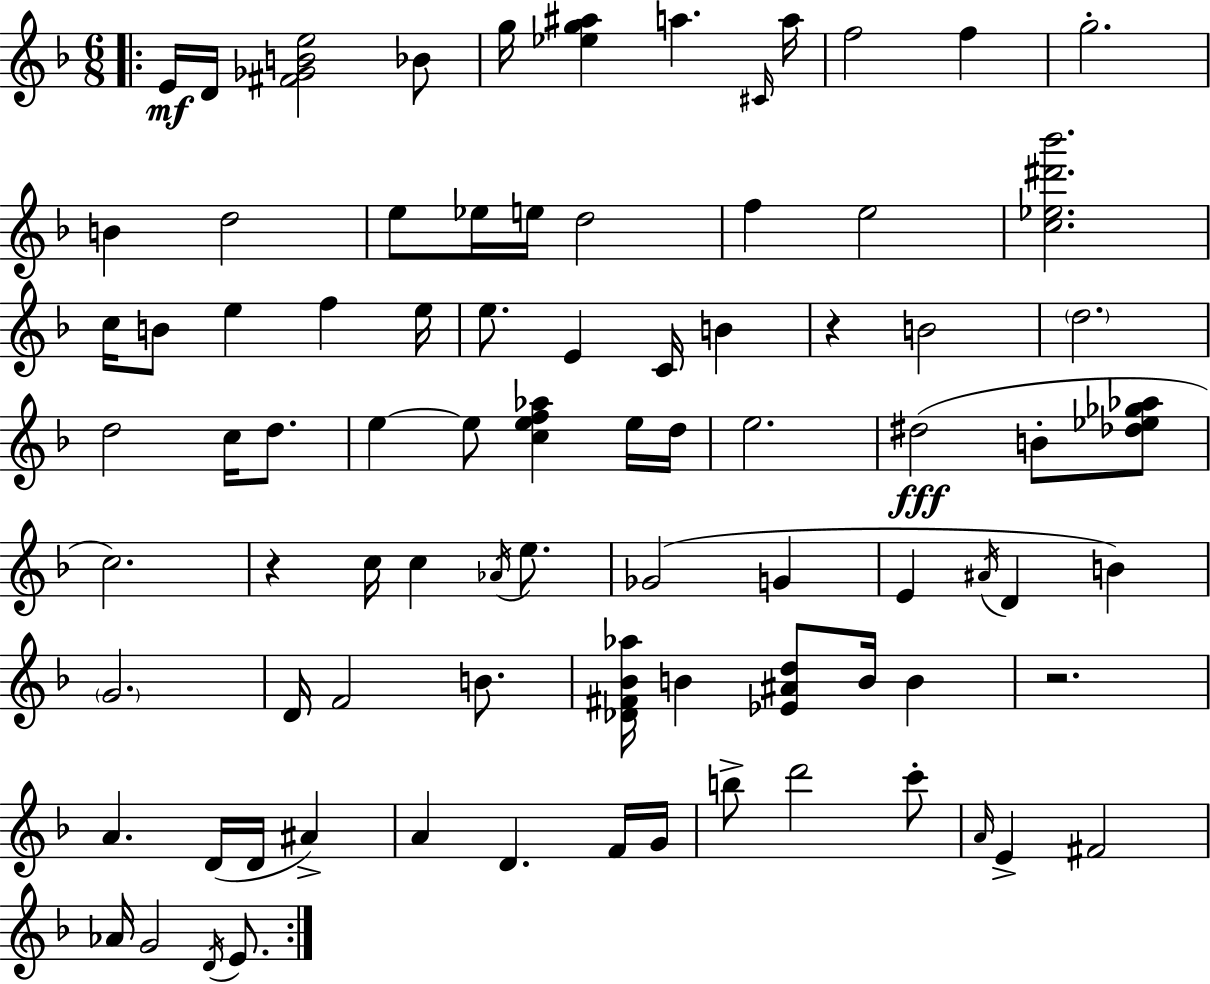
E4/s D4/s [F#4,Gb4,B4,E5]/h Bb4/e G5/s [Eb5,G5,A#5]/q A5/q. {C#4/s} A5/s F5/h F5/q G5/h. B4/q D5/h E5/e Eb5/s E5/s D5/h F5/q E5/h [C5,Eb5,D#6,Bb6]/h. C5/s B4/e E5/q F5/q E5/s E5/e. E4/q C4/s B4/q R/q B4/h D5/h. D5/h C5/s D5/e. E5/q E5/e [C5,E5,F5,Ab5]/q E5/s D5/s E5/h. D#5/h B4/e [Db5,Eb5,Gb5,Ab5]/e C5/h. R/q C5/s C5/q {Ab4/s} E5/e. Gb4/h G4/q E4/q {A#4/s} D4/q B4/q G4/h. D4/s F4/h B4/e. [Db4,F#4,Bb4,Ab5]/s B4/q [Eb4,A#4,D5]/e B4/s B4/q R/h. A4/q. D4/s D4/s A#4/q A4/q D4/q. F4/s G4/s B5/e D6/h C6/e {A4/s} E4/q F#4/h Ab4/s G4/h {D4/s} E4/e.